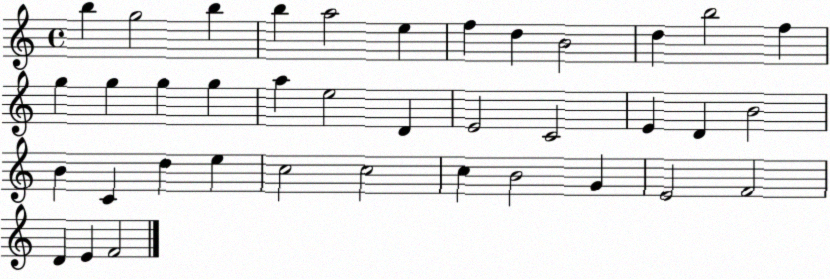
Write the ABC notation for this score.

X:1
T:
M:C
L:1/8
K:C
b2 g4 b2 | b2 a4 e2 | f2 d2 B4 | d2 b4 f2 |
g2 g2 g2 g2 | a2 e4 D2 | E4 C4 | E2 D2 B4 |
B2 C2 d2 e2 | c4 c4 | c2 B4 G2 | E4 F4 |
D2 E2 F4 |]